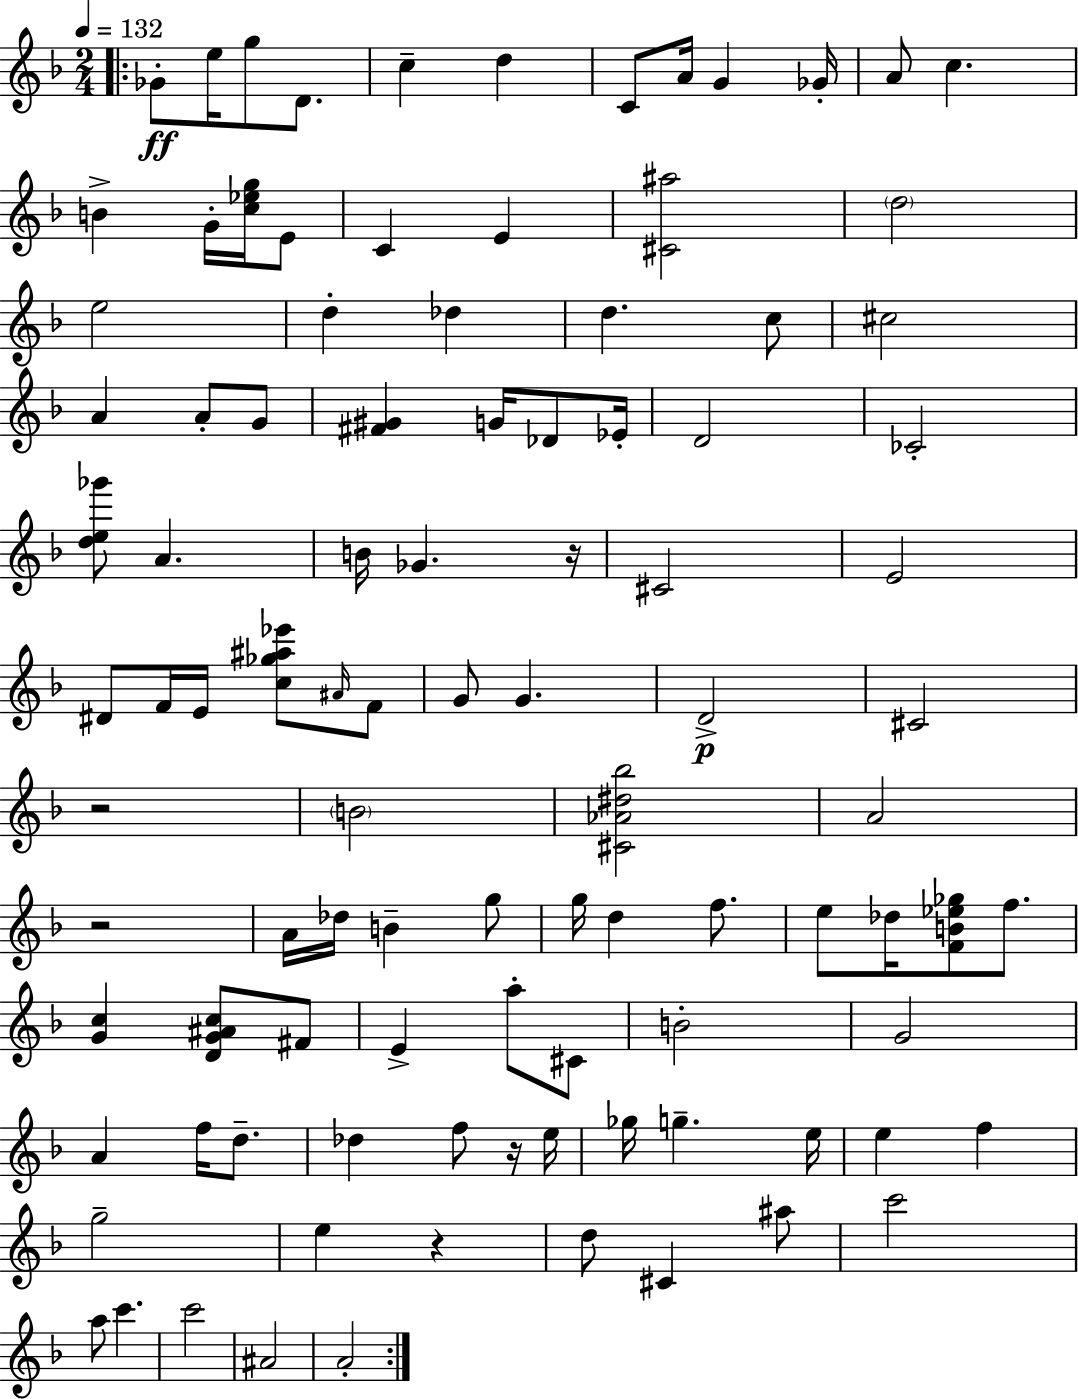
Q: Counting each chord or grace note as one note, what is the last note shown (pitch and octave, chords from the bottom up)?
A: A4